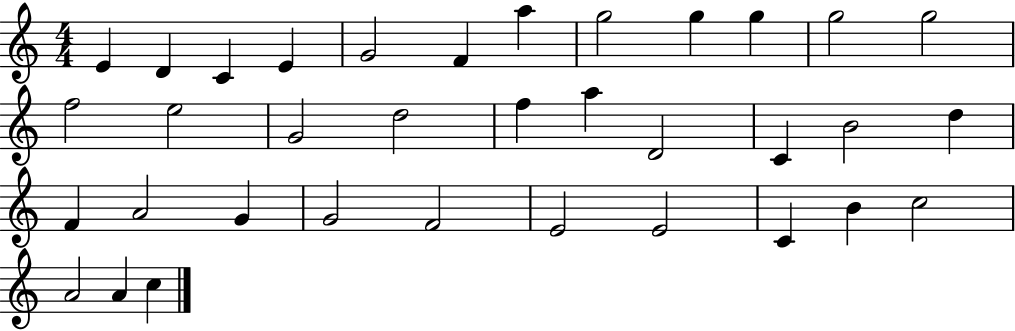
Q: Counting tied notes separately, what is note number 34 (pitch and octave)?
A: A4